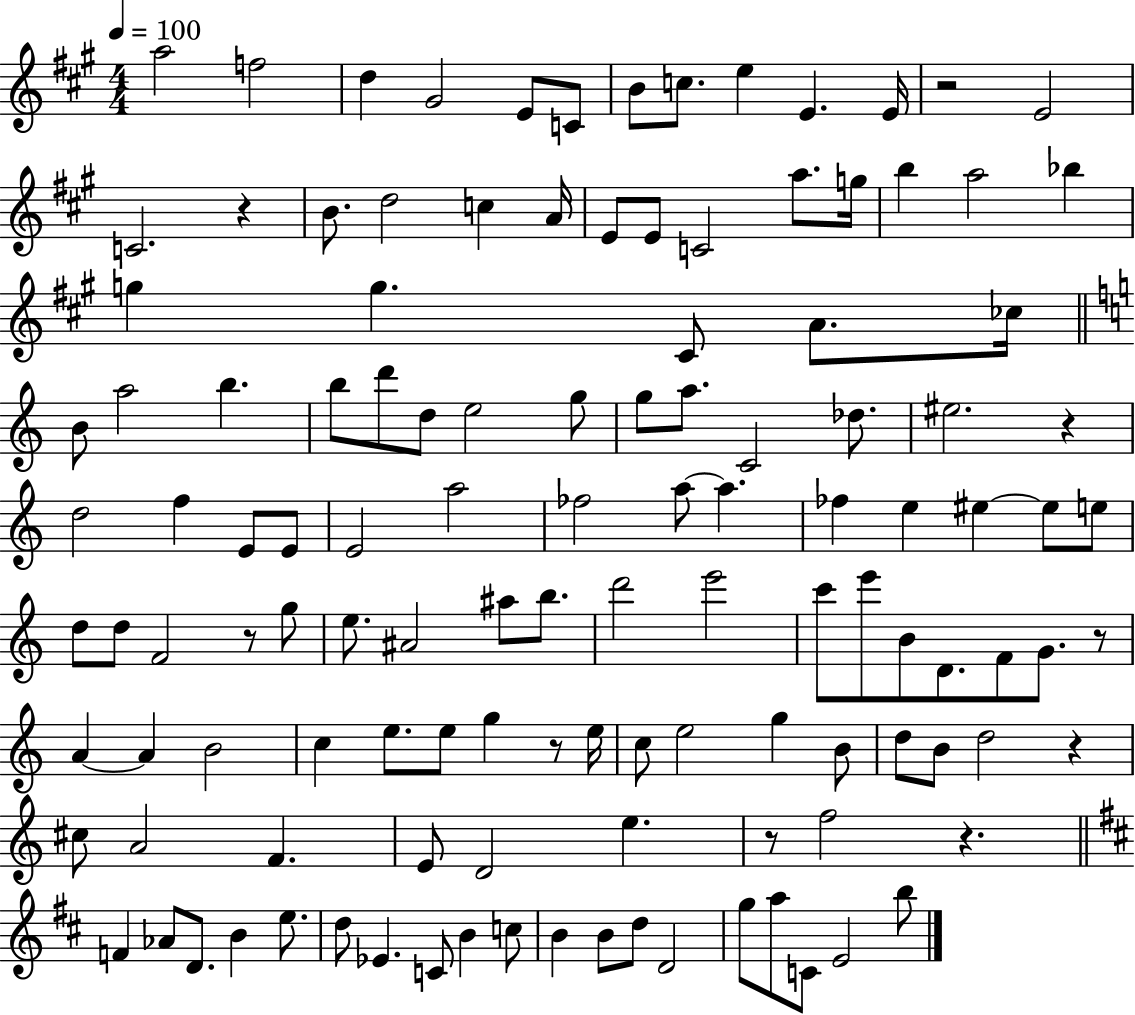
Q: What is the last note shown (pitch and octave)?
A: B5